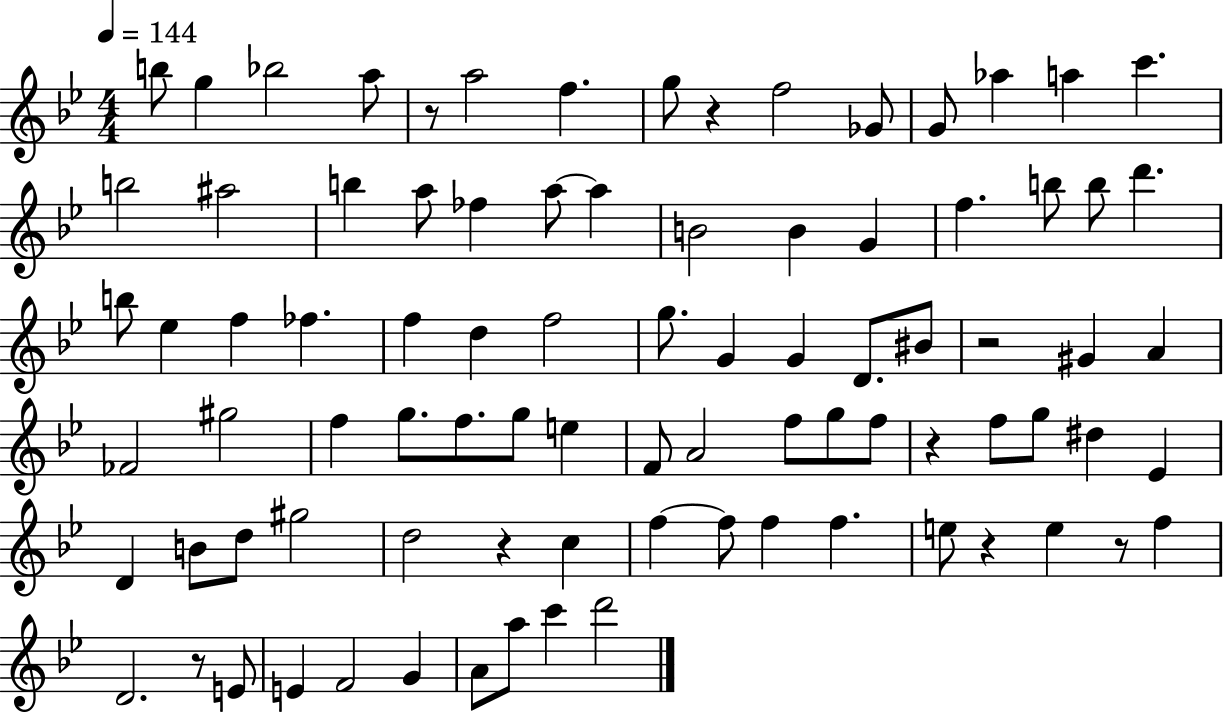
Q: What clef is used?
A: treble